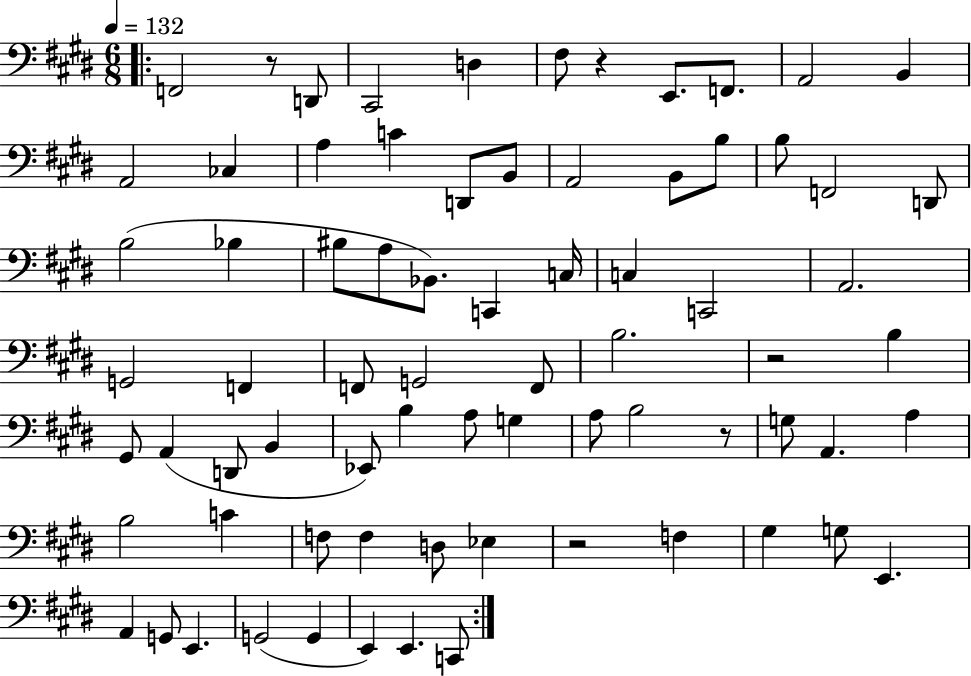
F2/h R/e D2/e C#2/h D3/q F#3/e R/q E2/e. F2/e. A2/h B2/q A2/h Cb3/q A3/q C4/q D2/e B2/e A2/h B2/e B3/e B3/e F2/h D2/e B3/h Bb3/q B#3/e A3/e Bb2/e. C2/q C3/s C3/q C2/h A2/h. G2/h F2/q F2/e G2/h F2/e B3/h. R/h B3/q G#2/e A2/q D2/e B2/q Eb2/e B3/q A3/e G3/q A3/e B3/h R/e G3/e A2/q. A3/q B3/h C4/q F3/e F3/q D3/e Eb3/q R/h F3/q G#3/q G3/e E2/q. A2/q G2/e E2/q. G2/h G2/q E2/q E2/q. C2/e